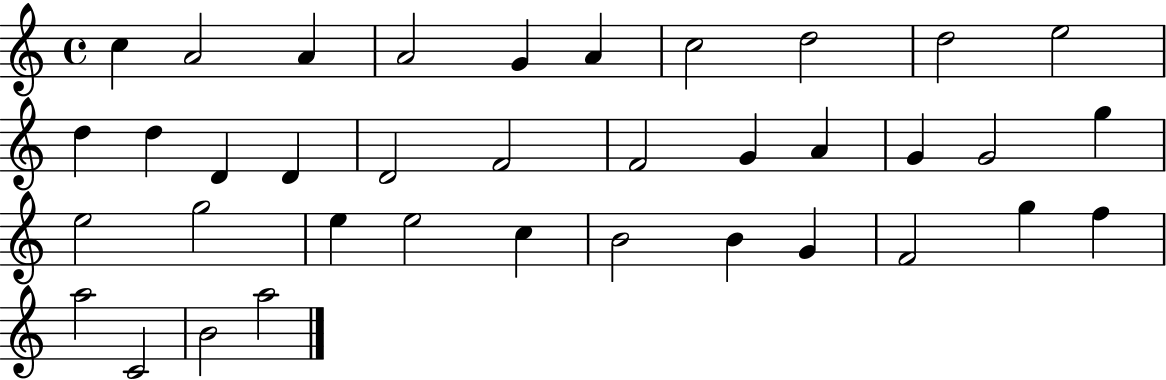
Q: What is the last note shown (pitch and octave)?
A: A5